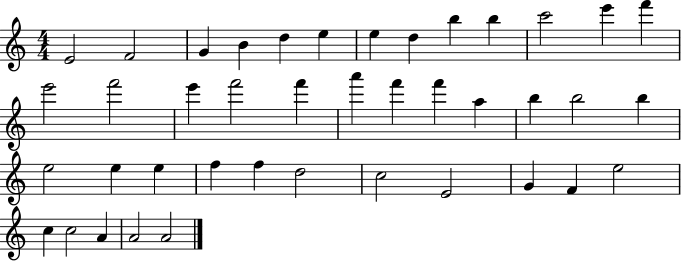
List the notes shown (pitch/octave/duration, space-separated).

E4/h F4/h G4/q B4/q D5/q E5/q E5/q D5/q B5/q B5/q C6/h E6/q F6/q E6/h F6/h E6/q F6/h F6/q A6/q F6/q F6/q A5/q B5/q B5/h B5/q E5/h E5/q E5/q F5/q F5/q D5/h C5/h E4/h G4/q F4/q E5/h C5/q C5/h A4/q A4/h A4/h